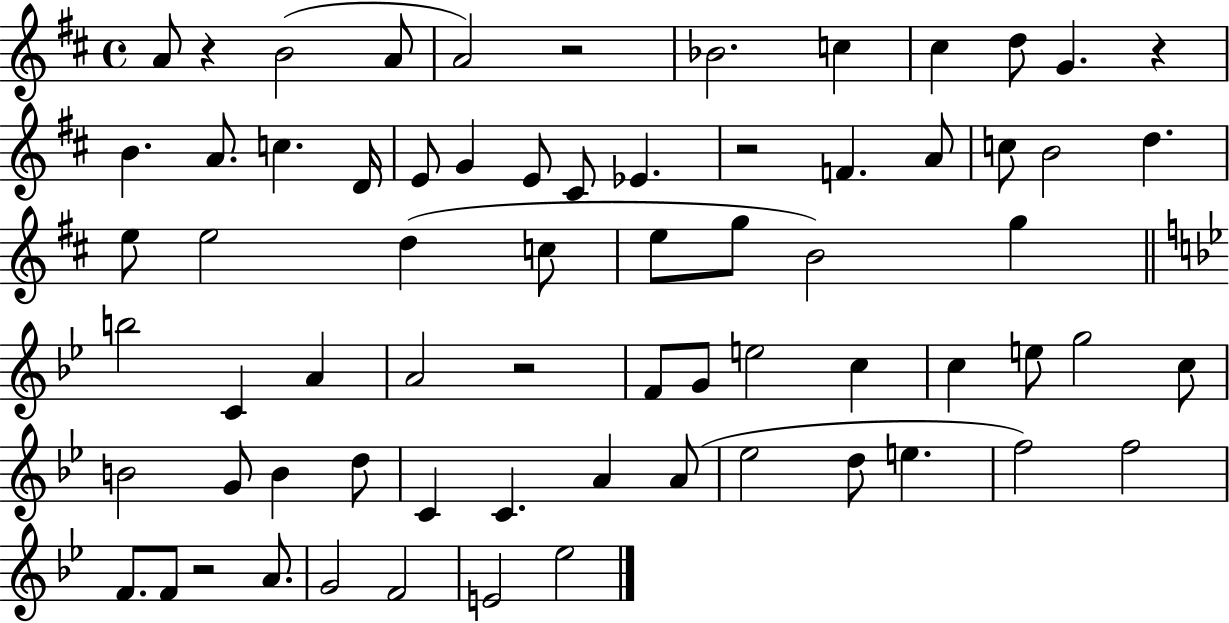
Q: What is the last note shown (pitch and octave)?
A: Eb5